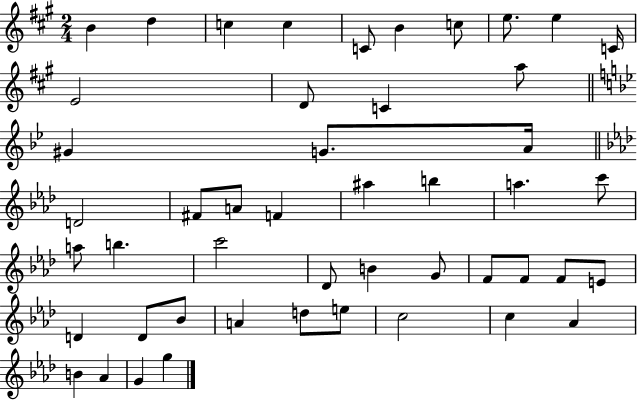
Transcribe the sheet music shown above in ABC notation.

X:1
T:
M:2/4
L:1/8
K:A
B2 d2 | =c2 =c2 | =C B2 =c | e3/2 e2 =C/2 |
E4 | D =C2 a ||
K:Bb
^G2 =G3/2 A/2 ||
K:Ab
=D4 | ^F =A =F2 | ^a2 =b2 | =a3 c' |
=a =b3 | c'4 | D =B2 G | F F F =E |
=D2 =D B | =A2 =d =e | c4 | c2 A2 |
=B2 A2 | G2 g2 |]